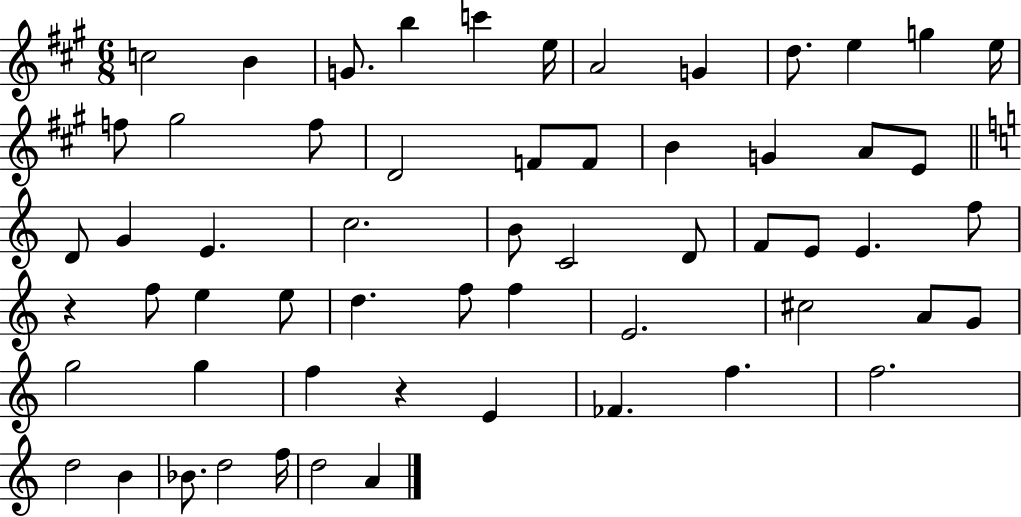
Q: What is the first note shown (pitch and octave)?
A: C5